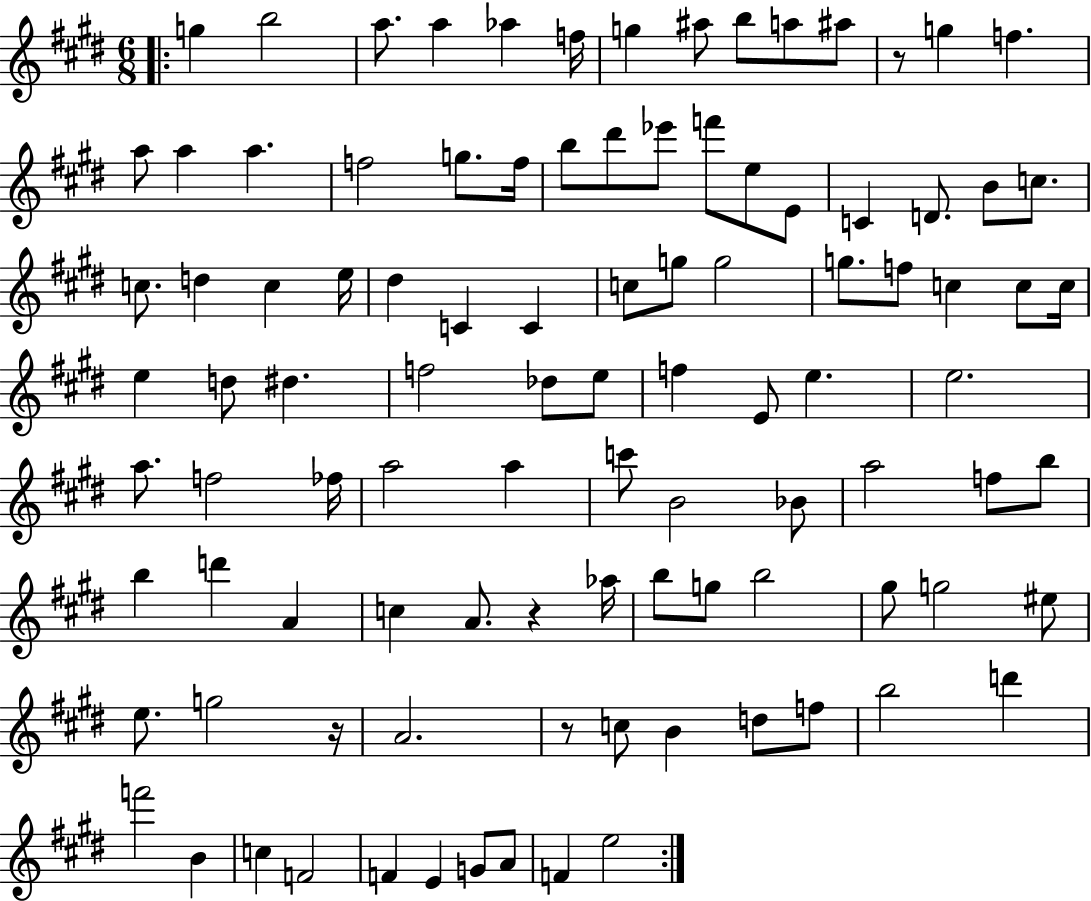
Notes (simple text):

G5/q B5/h A5/e. A5/q Ab5/q F5/s G5/q A#5/e B5/e A5/e A#5/e R/e G5/q F5/q. A5/e A5/q A5/q. F5/h G5/e. F5/s B5/e D#6/e Eb6/e F6/e E5/e E4/e C4/q D4/e. B4/e C5/e. C5/e. D5/q C5/q E5/s D#5/q C4/q C4/q C5/e G5/e G5/h G5/e. F5/e C5/q C5/e C5/s E5/q D5/e D#5/q. F5/h Db5/e E5/e F5/q E4/e E5/q. E5/h. A5/e. F5/h Fb5/s A5/h A5/q C6/e B4/h Bb4/e A5/h F5/e B5/e B5/q D6/q A4/q C5/q A4/e. R/q Ab5/s B5/e G5/e B5/h G#5/e G5/h E#5/e E5/e. G5/h R/s A4/h. R/e C5/e B4/q D5/e F5/e B5/h D6/q F6/h B4/q C5/q F4/h F4/q E4/q G4/e A4/e F4/q E5/h